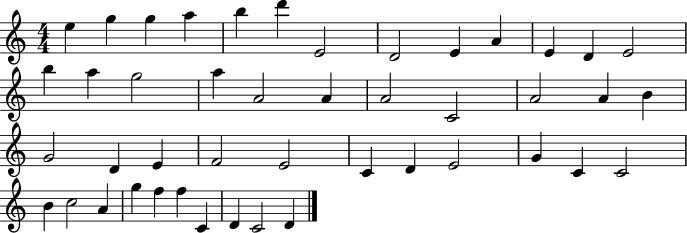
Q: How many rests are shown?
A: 0